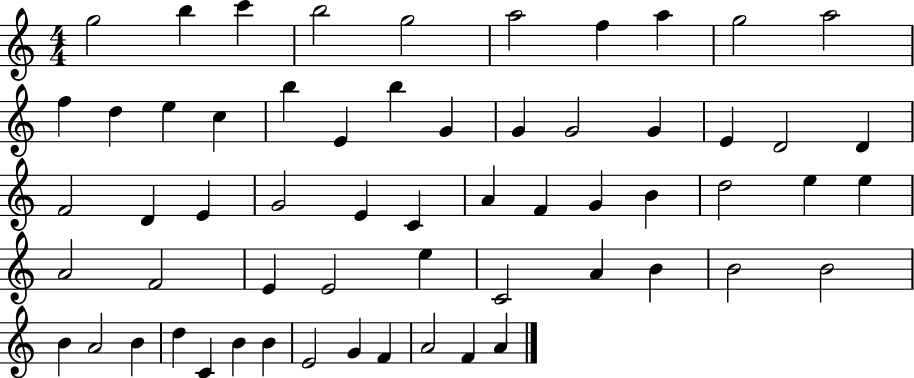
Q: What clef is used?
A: treble